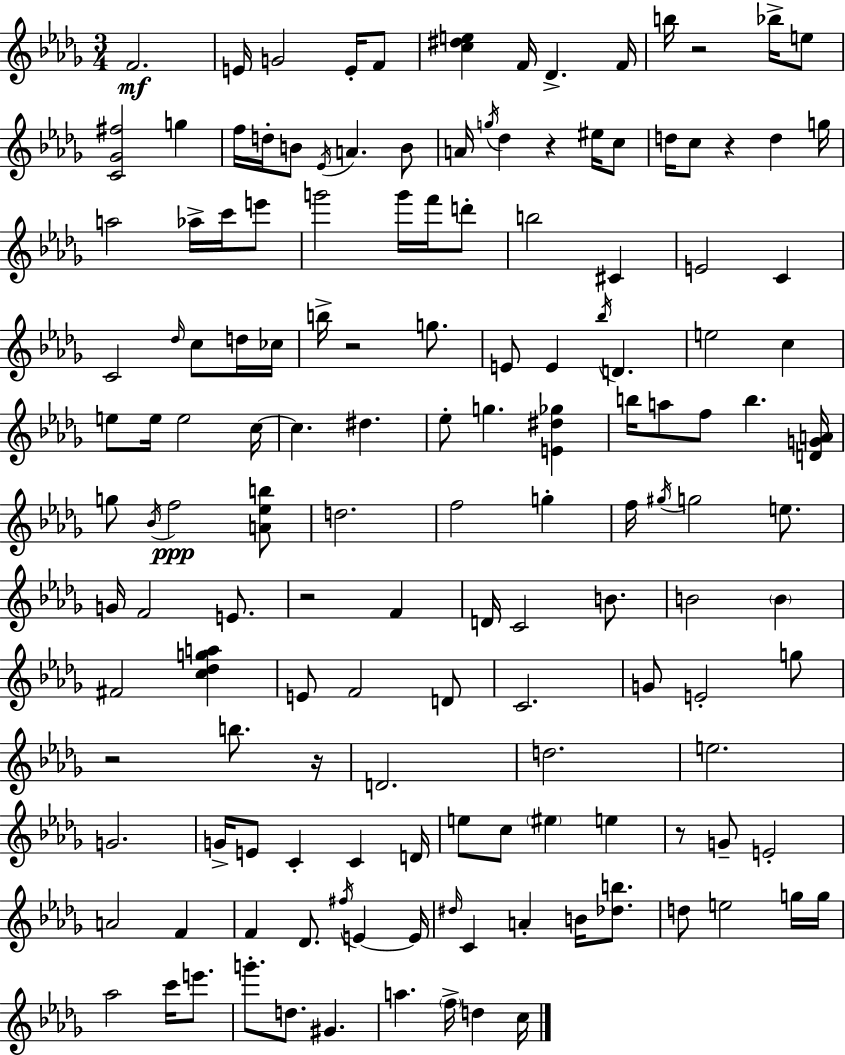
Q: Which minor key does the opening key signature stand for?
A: Bb minor